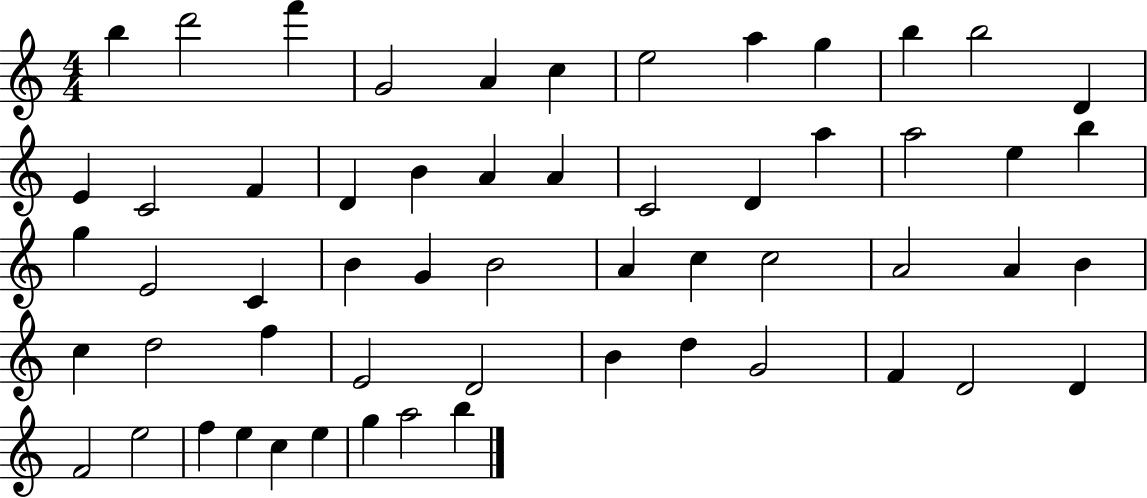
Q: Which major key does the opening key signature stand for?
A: C major